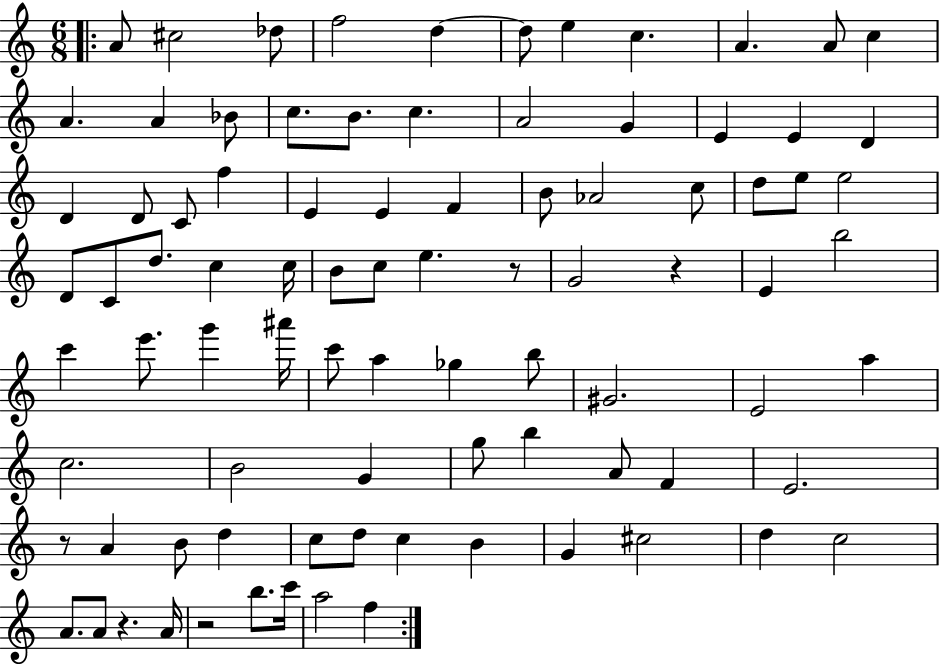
A4/e C#5/h Db5/e F5/h D5/q D5/e E5/q C5/q. A4/q. A4/e C5/q A4/q. A4/q Bb4/e C5/e. B4/e. C5/q. A4/h G4/q E4/q E4/q D4/q D4/q D4/e C4/e F5/q E4/q E4/q F4/q B4/e Ab4/h C5/e D5/e E5/e E5/h D4/e C4/e D5/e. C5/q C5/s B4/e C5/e E5/q. R/e G4/h R/q E4/q B5/h C6/q E6/e. G6/q A#6/s C6/e A5/q Gb5/q B5/e G#4/h. E4/h A5/q C5/h. B4/h G4/q G5/e B5/q A4/e F4/q E4/h. R/e A4/q B4/e D5/q C5/e D5/e C5/q B4/q G4/q C#5/h D5/q C5/h A4/e. A4/e R/q. A4/s R/h B5/e. C6/s A5/h F5/q